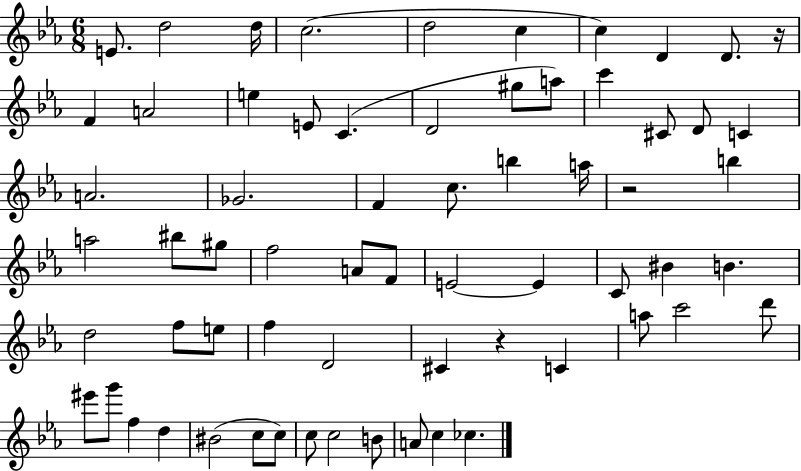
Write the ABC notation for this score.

X:1
T:
M:6/8
L:1/8
K:Eb
=E3/2 d4 d/2 | (c6 | d4 c2 | c2) D2 D3/2 z/2 |
F2 =A4 | =e2 =E (C3 | D4 ^g =a) | c'2 ^C D =C2 |
=A6 | _G6 | F2 c3/2 =b2 =a/2 | z4 =b2 |
=a4 ^b ^g | f4 =A F | =E4- =E2 | C ^B2 =B3 |
d4 f =e | f2 D4 | ^C2 z2 =C2 | =a c'4 d' |
^e' g' f2 d2 | (^B4 c c) | c c4 =B | =A c2 _c3 |]